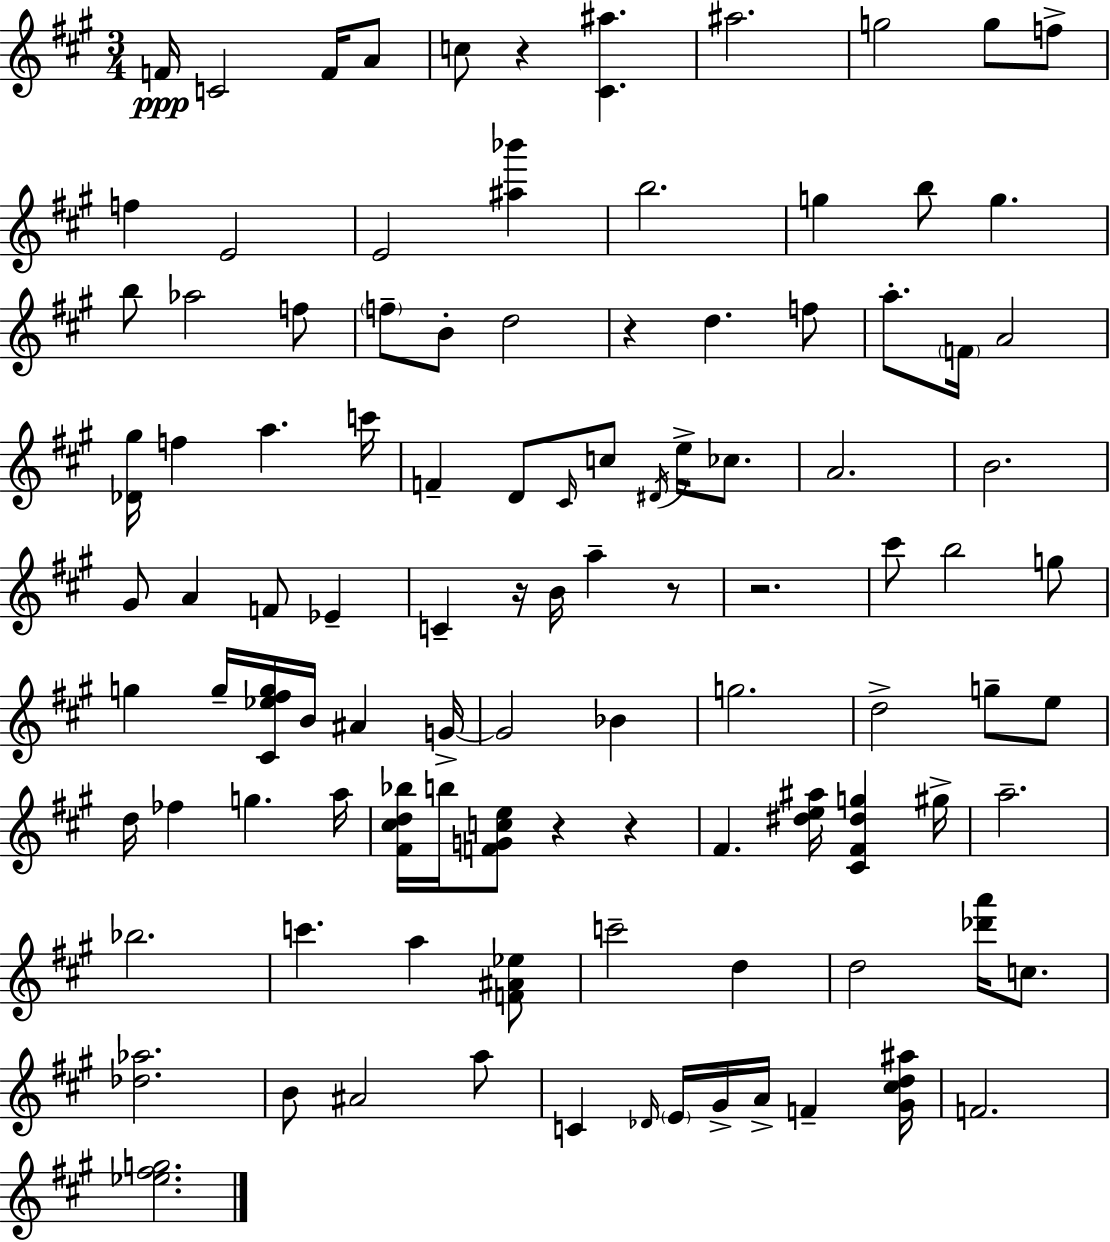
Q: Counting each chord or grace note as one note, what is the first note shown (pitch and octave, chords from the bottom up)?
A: F4